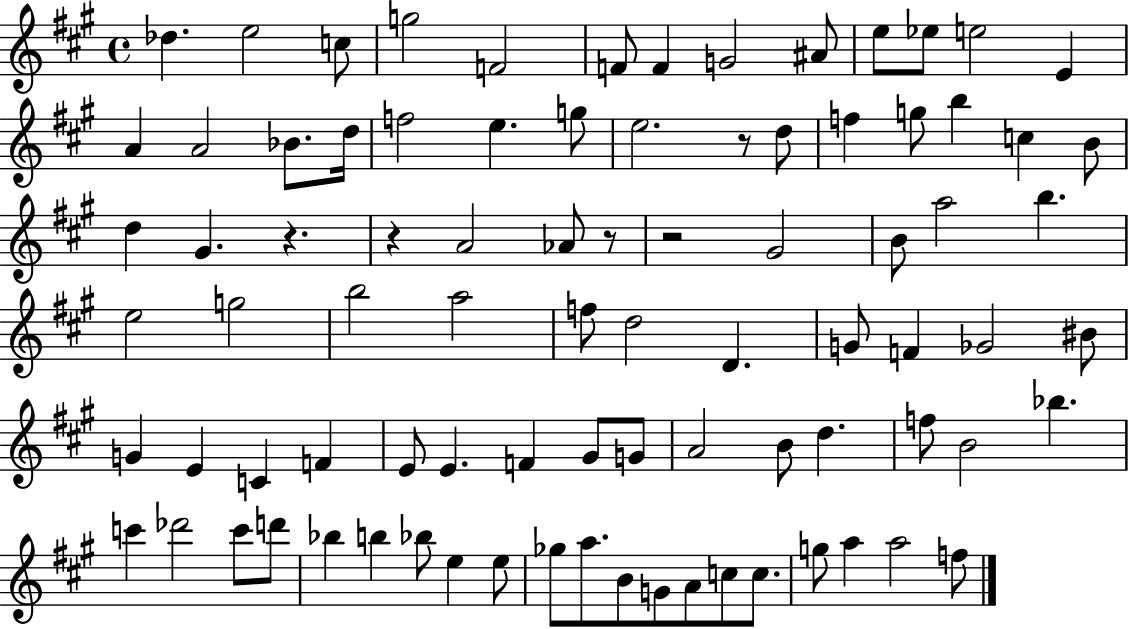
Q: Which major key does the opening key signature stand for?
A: A major